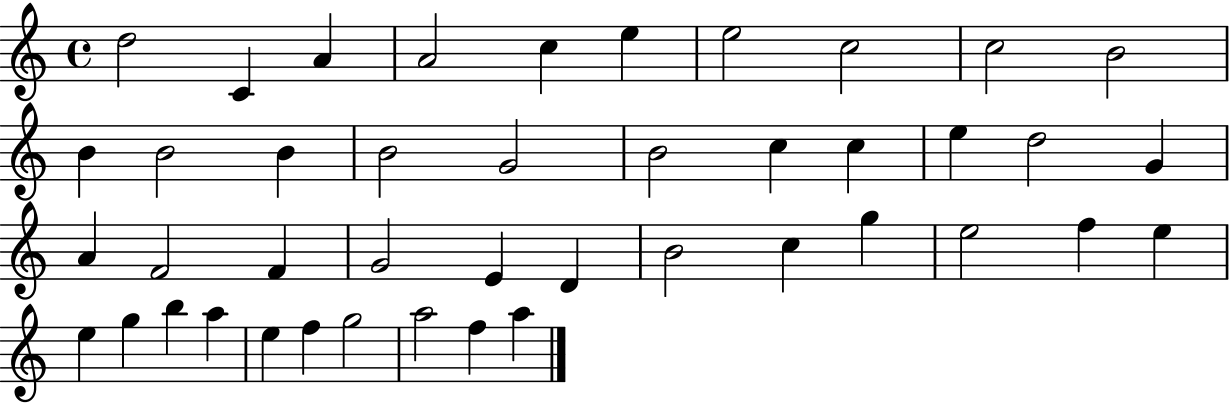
D5/h C4/q A4/q A4/h C5/q E5/q E5/h C5/h C5/h B4/h B4/q B4/h B4/q B4/h G4/h B4/h C5/q C5/q E5/q D5/h G4/q A4/q F4/h F4/q G4/h E4/q D4/q B4/h C5/q G5/q E5/h F5/q E5/q E5/q G5/q B5/q A5/q E5/q F5/q G5/h A5/h F5/q A5/q